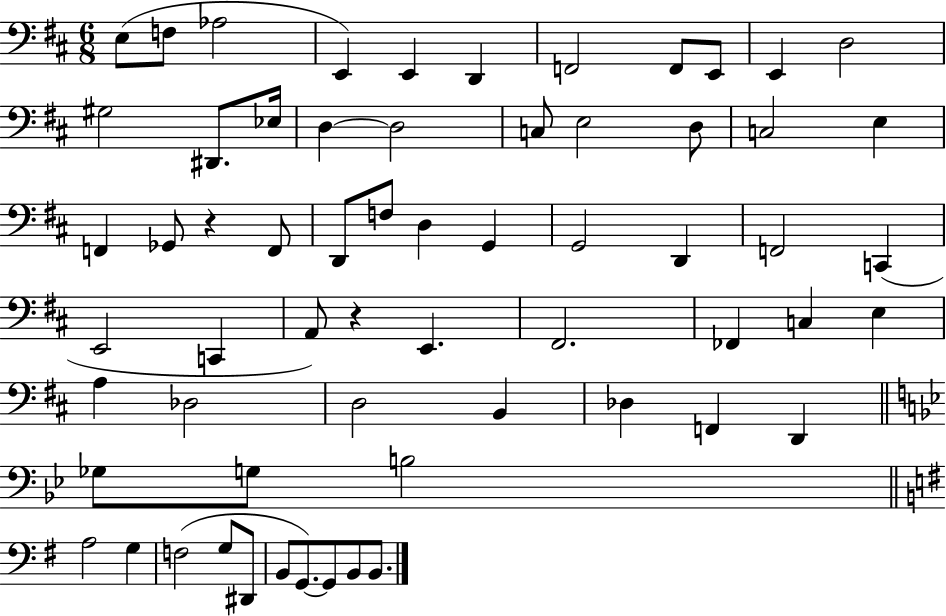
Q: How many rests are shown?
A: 2